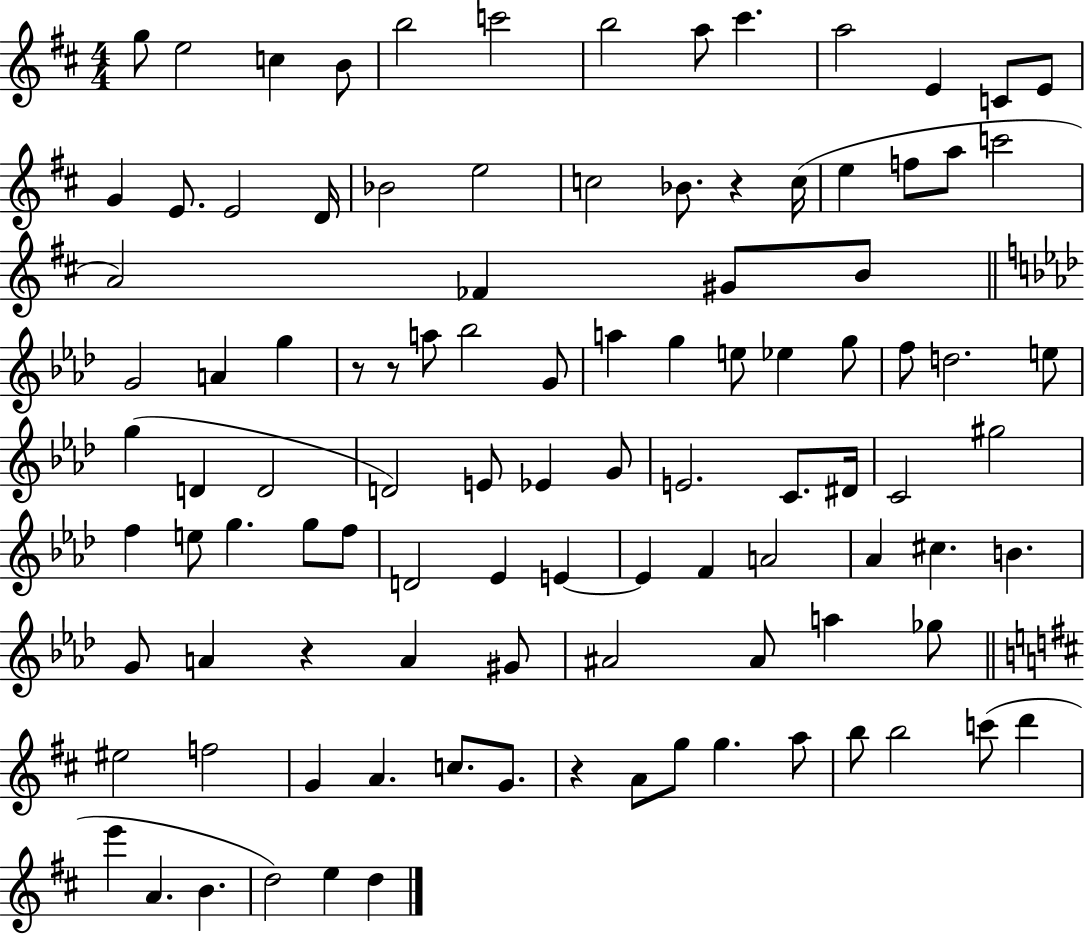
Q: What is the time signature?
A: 4/4